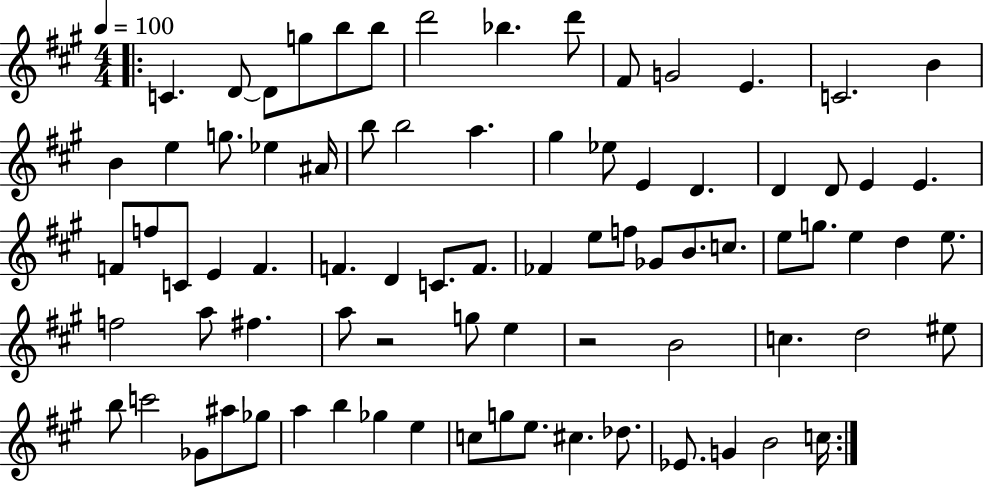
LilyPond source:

{
  \clef treble
  \numericTimeSignature
  \time 4/4
  \key a \major
  \tempo 4 = 100
  \repeat volta 2 { \bar ".|:" c'4. d'8~ d'8 g''8 b''8 b''8 | d'''2 bes''4. d'''8 | fis'8 g'2 e'4. | c'2. b'4 | \break b'4 e''4 g''8. ees''4 ais'16 | b''8 b''2 a''4. | gis''4 ees''8 e'4 d'4. | d'4 d'8 e'4 e'4. | \break f'8 f''8 c'8 e'4 f'4. | f'4. d'4 c'8. f'8. | fes'4 e''8 f''8 ges'8 b'8. c''8. | e''8 g''8. e''4 d''4 e''8. | \break f''2 a''8 fis''4. | a''8 r2 g''8 e''4 | r2 b'2 | c''4. d''2 eis''8 | \break b''8 c'''2 ges'8 ais''8 ges''8 | a''4 b''4 ges''4 e''4 | c''8 g''8 e''8. cis''4. des''8. | ees'8. g'4 b'2 c''16 | \break }
}